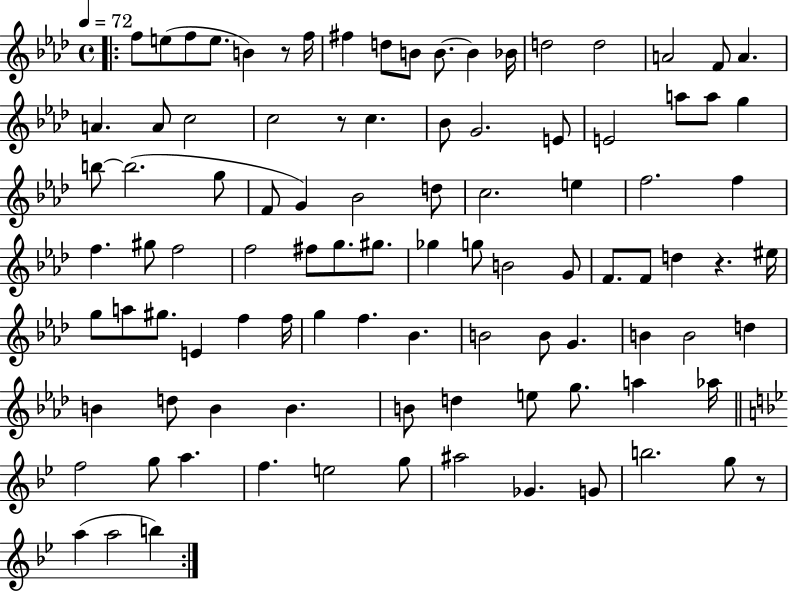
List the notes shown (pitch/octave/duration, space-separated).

F5/e E5/e F5/e E5/e. B4/q R/e F5/s F#5/q D5/e B4/e B4/e. B4/q Bb4/s D5/h D5/h A4/h F4/e A4/q. A4/q. A4/e C5/h C5/h R/e C5/q. Bb4/e G4/h. E4/e E4/h A5/e A5/e G5/q B5/e B5/h. G5/e F4/e G4/q Bb4/h D5/e C5/h. E5/q F5/h. F5/q F5/q. G#5/e F5/h F5/h F#5/e G5/e. G#5/e. Gb5/q G5/e B4/h G4/e F4/e. F4/e D5/q R/q. E#5/s G5/e A5/e G#5/e. E4/q F5/q F5/s G5/q F5/q. Bb4/q. B4/h B4/e G4/q. B4/q B4/h D5/q B4/q D5/e B4/q B4/q. B4/e D5/q E5/e G5/e. A5/q Ab5/s F5/h G5/e A5/q. F5/q. E5/h G5/e A#5/h Gb4/q. G4/e B5/h. G5/e R/e A5/q A5/h B5/q